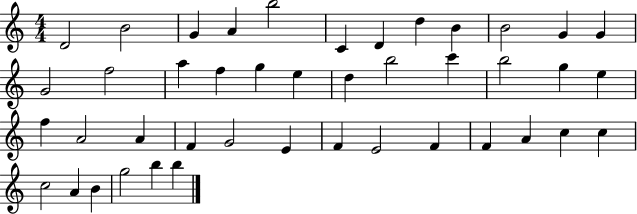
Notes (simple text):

D4/h B4/h G4/q A4/q B5/h C4/q D4/q D5/q B4/q B4/h G4/q G4/q G4/h F5/h A5/q F5/q G5/q E5/q D5/q B5/h C6/q B5/h G5/q E5/q F5/q A4/h A4/q F4/q G4/h E4/q F4/q E4/h F4/q F4/q A4/q C5/q C5/q C5/h A4/q B4/q G5/h B5/q B5/q